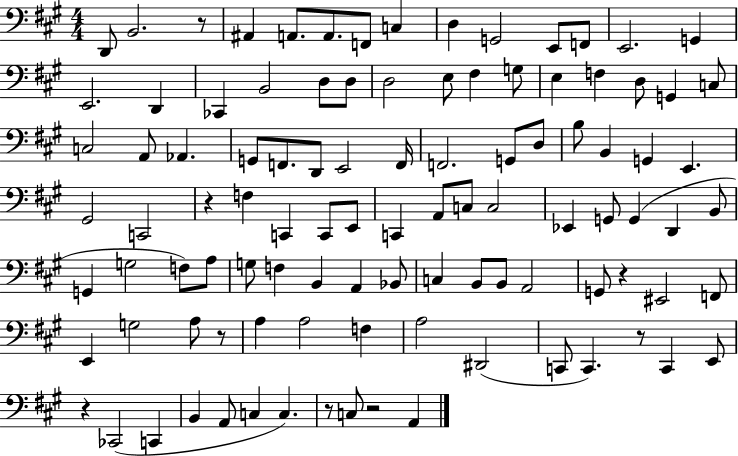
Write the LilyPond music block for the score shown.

{
  \clef bass
  \numericTimeSignature
  \time 4/4
  \key a \major
  d,8 b,2. r8 | ais,4 a,8. a,8. f,8 c4 | d4 g,2 e,8 f,8 | e,2. g,4 | \break e,2. d,4 | ces,4 b,2 d8 d8 | d2 e8 fis4 g8 | e4 f4 d8 g,4 c8 | \break c2 a,8 aes,4. | g,8 f,8. d,8 e,2 f,16 | f,2. g,8 d8 | b8 b,4 g,4 e,4. | \break gis,2 c,2 | r4 f4 c,4 c,8 e,8 | c,4 a,8 c8 c2 | ees,4 g,8 g,4( d,4 b,8 | \break g,4 g2 f8) a8 | g8 f4 b,4 a,4 bes,8 | c4 b,8 b,8 a,2 | g,8 r4 eis,2 f,8 | \break e,4 g2 a8 r8 | a4 a2 f4 | a2 dis,2( | c,8 c,4.) r8 c,4 e,8 | \break r4 ces,2( c,4 | b,4 a,8 c4 c4.) | r8 c8 r2 a,4 | \bar "|."
}